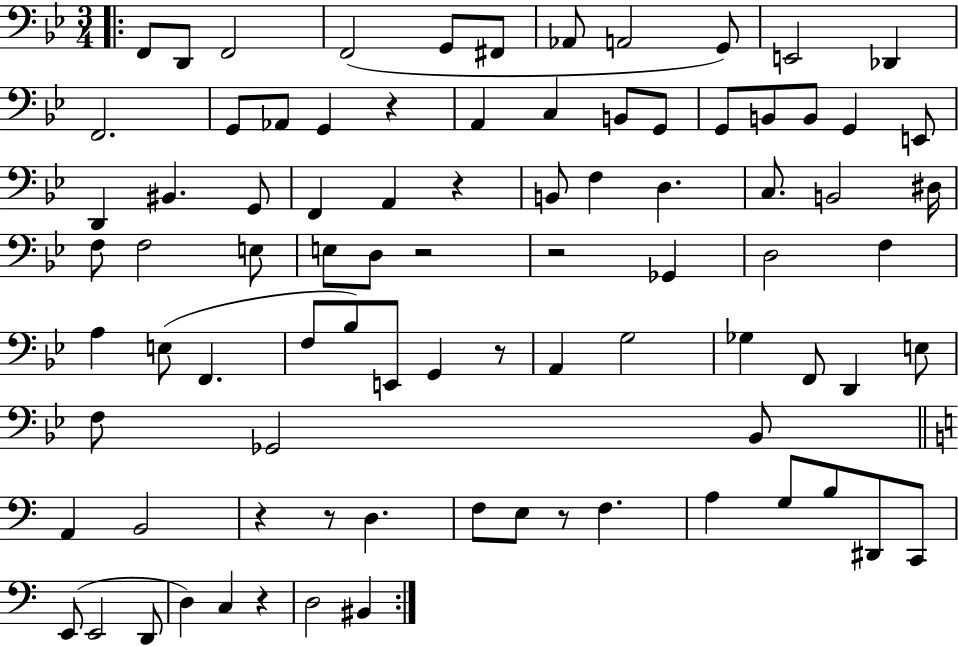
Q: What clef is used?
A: bass